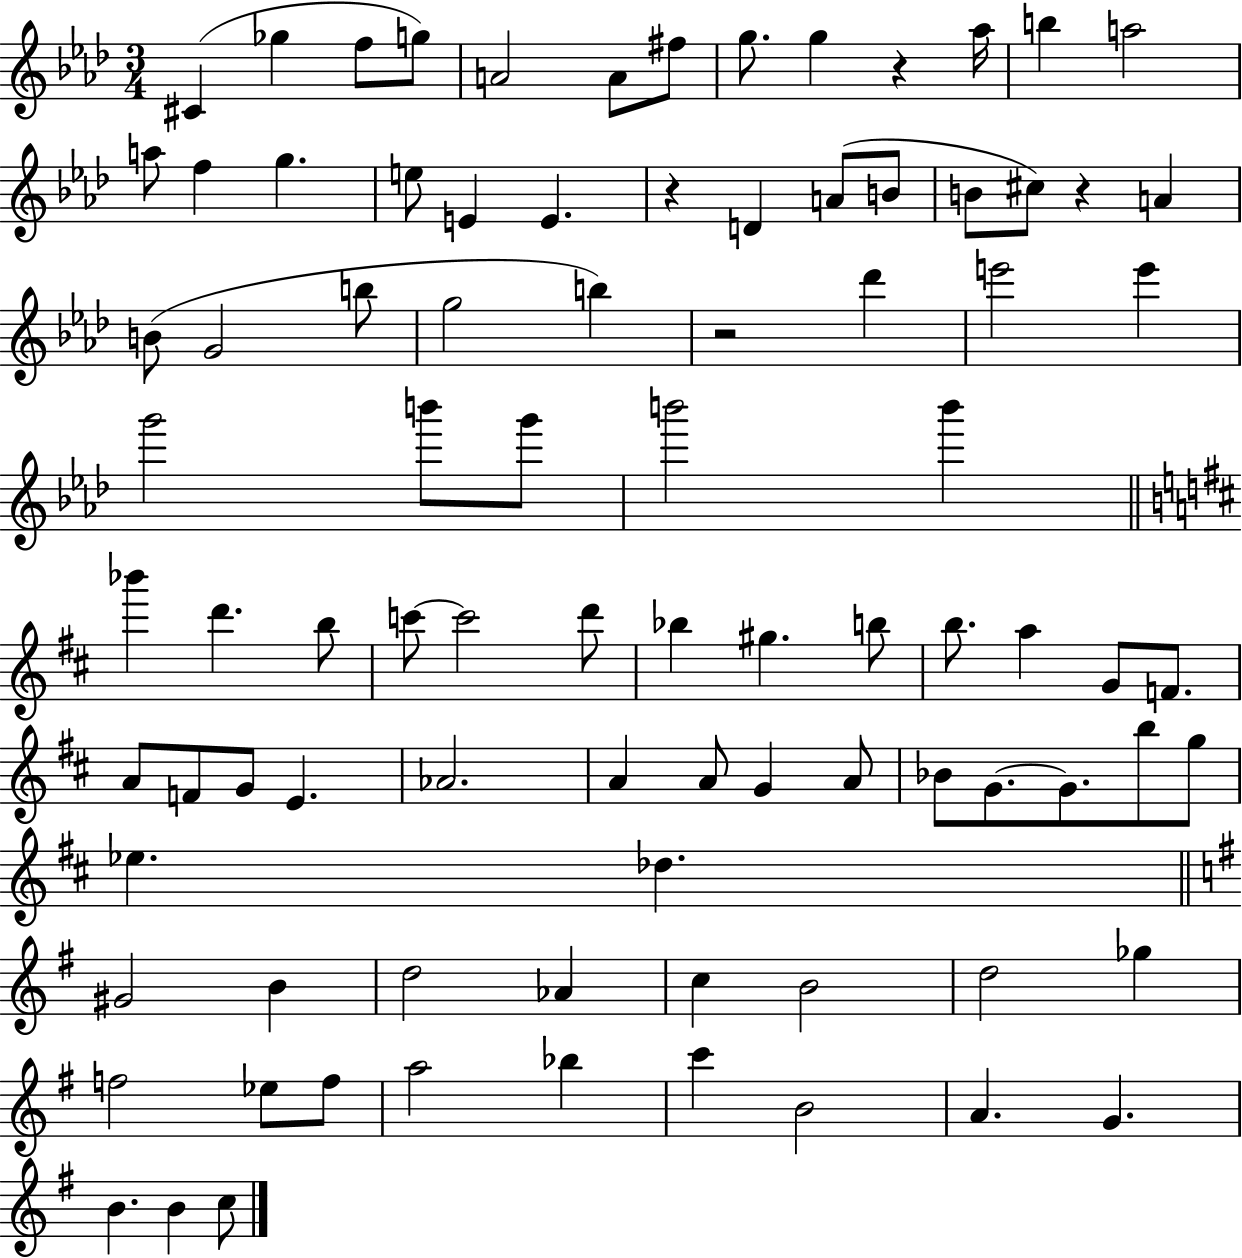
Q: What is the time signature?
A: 3/4